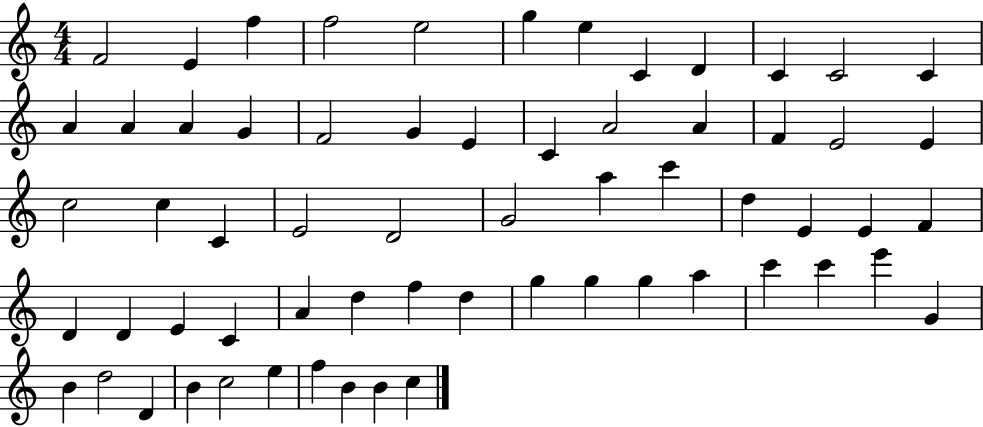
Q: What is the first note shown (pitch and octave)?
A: F4